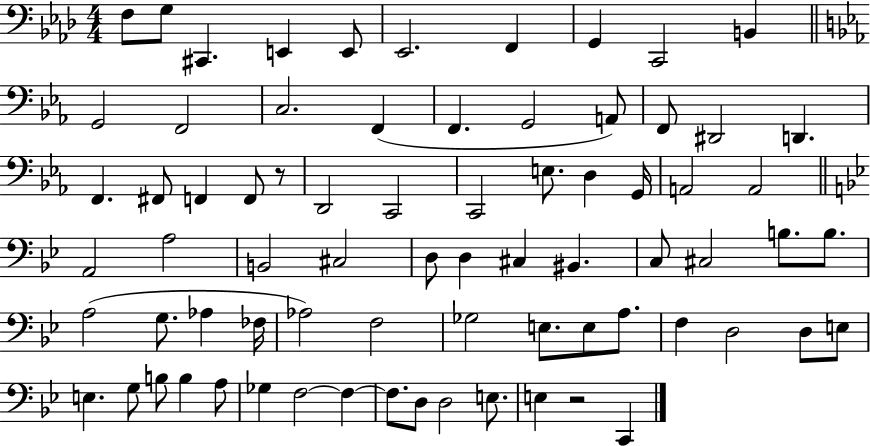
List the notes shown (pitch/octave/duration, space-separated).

F3/e G3/e C#2/q. E2/q E2/e Eb2/h. F2/q G2/q C2/h B2/q G2/h F2/h C3/h. F2/q F2/q. G2/h A2/e F2/e D#2/h D2/q. F2/q. F#2/e F2/q F2/e R/e D2/h C2/h C2/h E3/e. D3/q G2/s A2/h A2/h A2/h A3/h B2/h C#3/h D3/e D3/q C#3/q B#2/q. C3/e C#3/h B3/e. B3/e. A3/h G3/e. Ab3/q Fb3/s Ab3/h F3/h Gb3/h E3/e. E3/e A3/e. F3/q D3/h D3/e E3/e E3/q. G3/e B3/e B3/q A3/e Gb3/q F3/h F3/q F3/e. D3/e D3/h E3/e. E3/q R/h C2/q